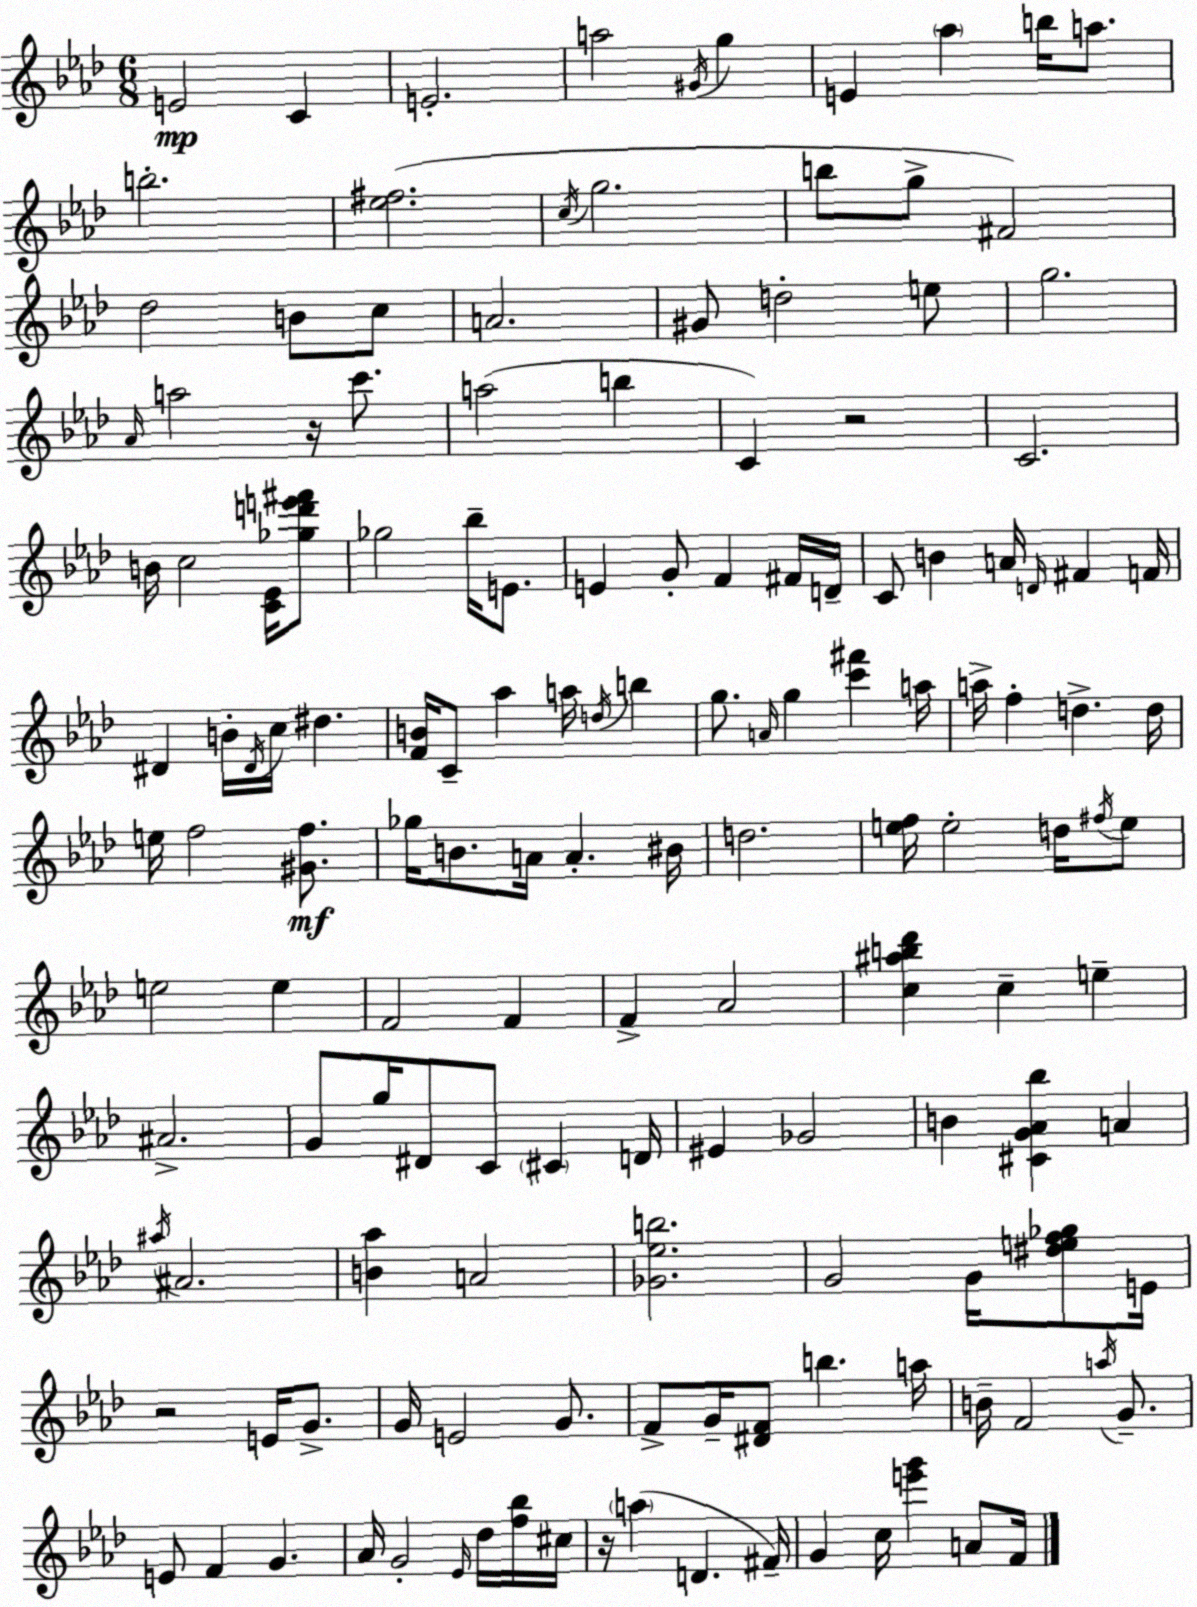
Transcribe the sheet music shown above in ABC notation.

X:1
T:
M:6/8
L:1/8
K:Ab
!mp!=E4 C2 | .=E6 | =a4 {/^G/2} =g2 | =E2 a2 =b/2 =a3/2 |
.=b6 | ([e^f]6 | {/c/2} g6 | =b !accent!g ^F4) |
d4 =B c | =A6 | ^G .=d4 =e | g6 |
{A/2} =a4 z/2 c'3/2 | (=a4 =b2 | C2) z4 | C6 |
=B/2 c4 [CE]/2 [_g=d'=e'^f'] | _g4 !tenuto!b/2 =E3/2 | =E2 .G F2 ^F/2 !tenuto!=D/2 | C =B2 =A/2 {=D/2} ^F2 =F/2 |
^D2 .=B/2 {/^D/2} c/2 ^d3 | [F=B]/2 !tenuto!C a2 =a/2 {/=d/2} =b2 | g3/2 {=A/2} g2 [c'^f']2 =a/2 | !accent!=a/2 .f2 !accent!=d3 =d/2 |
=e/2 f4 !mf![^Gf]3/2 | _g/2 =B3/2 =A/2 .=A3 ^B/2 | =d6 | [=ef]/2 .=e4 =d/2 {/^f/2} =e |
=e4 =e2 | F4 F2 | !accent!F2 A4 | [c^a=bd']2 !tenuto!c2 !tenuto!=e2 |
!accent!^A6 | G g/2 ^D C ^C2 =D/2 | ^E2 _G4 | =B2 [^CGA_b]2 =A2 |
{/^a/2} ^A6 | [=Ba]2 =A4 | [_Ge=b]6 | G4 G/2 [^d=ef_g] =E/2 |
z4 =E/2 !accent!G3/2 | G/2 =E4 G3/2 | !accent!F !tenuto!G/2 [^DF] =b3 =a/2 | !tenuto!=B/2 F4 {/=a/2} !tenuto!G3/2 |
=E F2 G3 | A/2 .G4 {E/2} d/2 [fb]/2 ^c/2 | z/2 (=a2 =D3 !tenuto!^F/2) | G2 c/2 [=e'g']2 =A F/2 |]